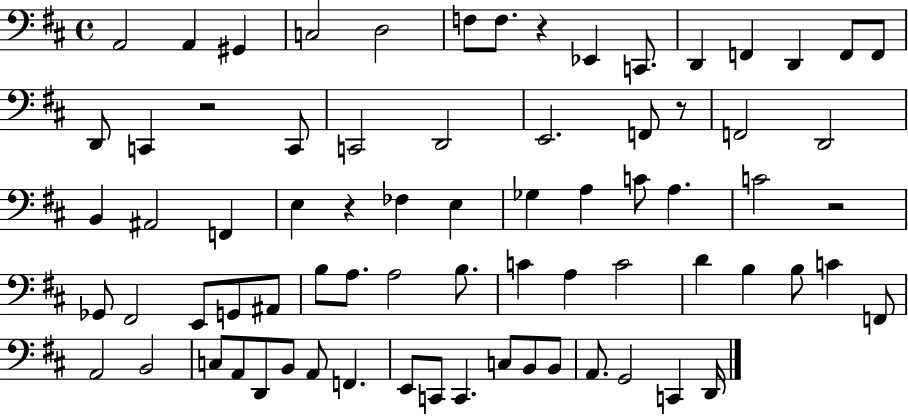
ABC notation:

X:1
T:
M:C
L:1/8
K:D clef=bass
A,,4 A,,2 ^G,,2 | =C,4 D,4 | =F, =F,3/2 z2 _E,,2 =C,,3/2 | D,,2 =F,,2 D,,2 =F,, =F,, |
D,, =C,,2 z4 =C,, | =C,,4 D,,4 | E,,6 =F,, z | =F,,4 D,,4 |
B,,2 ^A,,4 =F,,2 | E,2 z2 _F,2 E,2 | _G,2 A,2 =C A,3 | =C4 z4 |
_G,, F,,4 E,, =G,, ^A,, | B, A,3/2 A,4 B,3/2 | =C2 A,2 =C4 | D2 B,2 B, =C2 =F,, |
A,,4 B,,4 | =C, A,, D,, B,, A,, =F,,3 | E,, =C,, =C,,3 =C, B,, B,, | A,,3/2 G,,4 =C,,2 D,,/2 |]